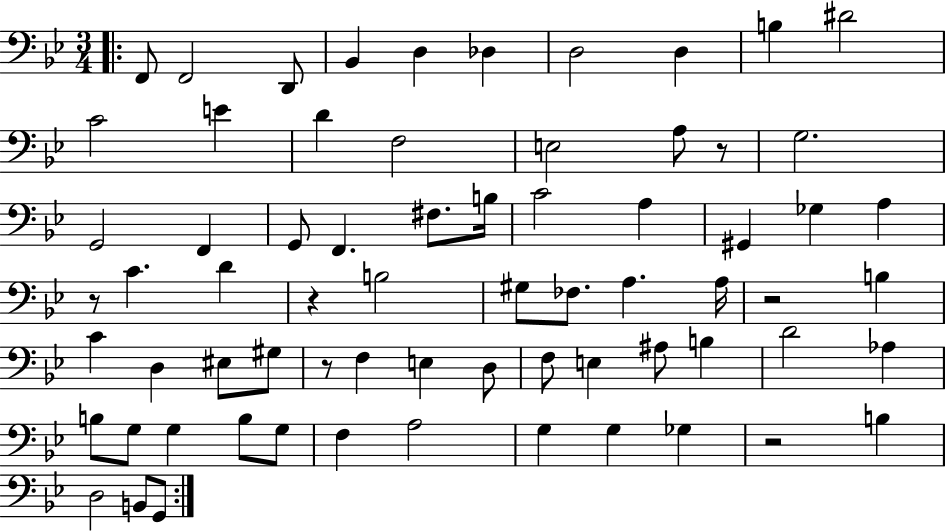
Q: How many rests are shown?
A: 6